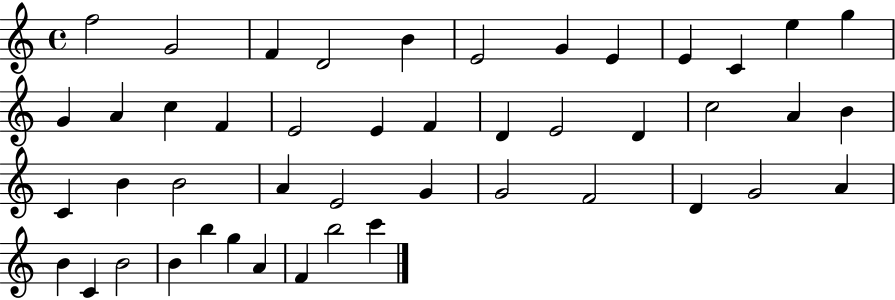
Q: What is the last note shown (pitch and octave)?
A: C6